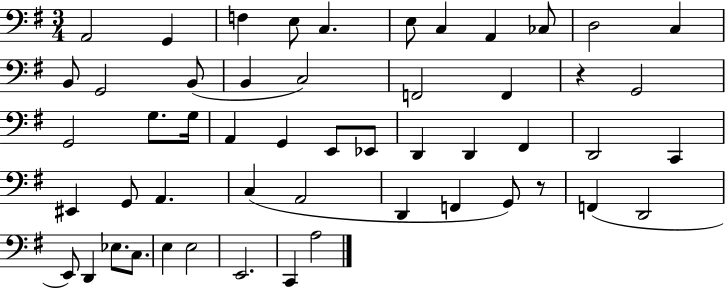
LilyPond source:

{
  \clef bass
  \numericTimeSignature
  \time 3/4
  \key g \major
  a,2 g,4 | f4 e8 c4. | e8 c4 a,4 ces8 | d2 c4 | \break b,8 g,2 b,8( | b,4 c2) | f,2 f,4 | r4 g,2 | \break g,2 g8. g16 | a,4 g,4 e,8 ees,8 | d,4 d,4 fis,4 | d,2 c,4 | \break eis,4 g,8 a,4. | c4( a,2 | d,4 f,4 g,8) r8 | f,4( d,2 | \break e,8) d,4 ees8. c8. | e4 e2 | e,2. | c,4 a2 | \break \bar "|."
}